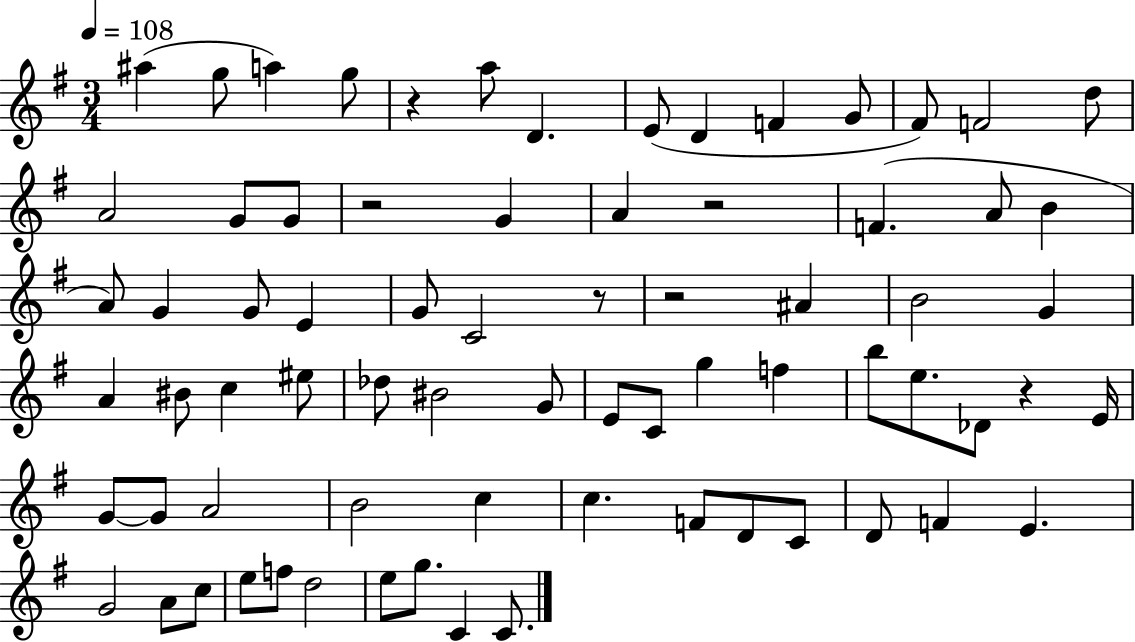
{
  \clef treble
  \numericTimeSignature
  \time 3/4
  \key g \major
  \tempo 4 = 108
  ais''4( g''8 a''4) g''8 | r4 a''8 d'4. | e'8( d'4 f'4 g'8 | fis'8) f'2 d''8 | \break a'2 g'8 g'8 | r2 g'4 | a'4 r2 | f'4.( a'8 b'4 | \break a'8) g'4 g'8 e'4 | g'8 c'2 r8 | r2 ais'4 | b'2 g'4 | \break a'4 bis'8 c''4 eis''8 | des''8 bis'2 g'8 | e'8 c'8 g''4 f''4 | b''8 e''8. des'8 r4 e'16 | \break g'8~ g'8 a'2 | b'2 c''4 | c''4. f'8 d'8 c'8 | d'8 f'4 e'4. | \break g'2 a'8 c''8 | e''8 f''8 d''2 | e''8 g''8. c'4 c'8. | \bar "|."
}